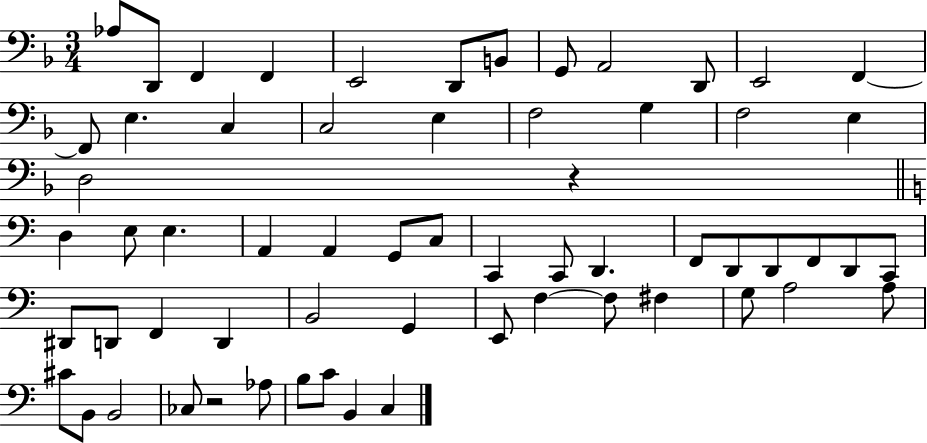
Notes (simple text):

Ab3/e D2/e F2/q F2/q E2/h D2/e B2/e G2/e A2/h D2/e E2/h F2/q F2/e E3/q. C3/q C3/h E3/q F3/h G3/q F3/h E3/q D3/h R/q D3/q E3/e E3/q. A2/q A2/q G2/e C3/e C2/q C2/e D2/q. F2/e D2/e D2/e F2/e D2/e C2/e D#2/e D2/e F2/q D2/q B2/h G2/q E2/e F3/q F3/e F#3/q G3/e A3/h A3/e C#4/e B2/e B2/h Cb3/e R/h Ab3/e B3/e C4/e B2/q C3/q